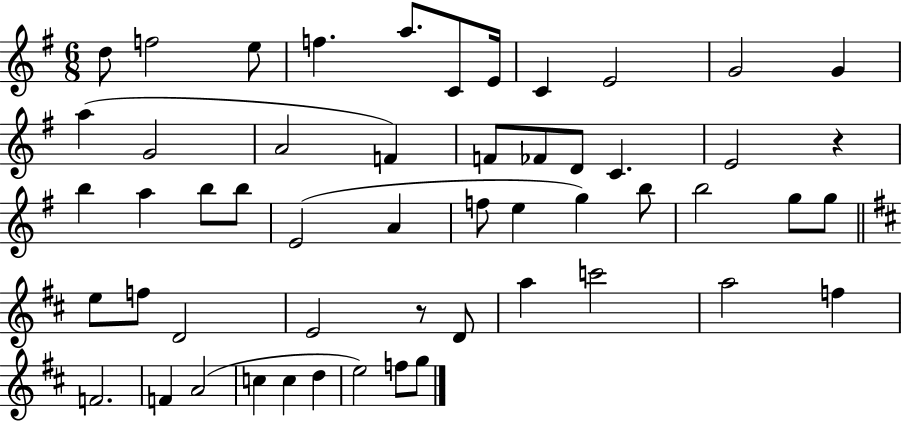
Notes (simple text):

D5/e F5/h E5/e F5/q. A5/e. C4/e E4/s C4/q E4/h G4/h G4/q A5/q G4/h A4/h F4/q F4/e Fb4/e D4/e C4/q. E4/h R/q B5/q A5/q B5/e B5/e E4/h A4/q F5/e E5/q G5/q B5/e B5/h G5/e G5/e E5/e F5/e D4/h E4/h R/e D4/e A5/q C6/h A5/h F5/q F4/h. F4/q A4/h C5/q C5/q D5/q E5/h F5/e G5/e